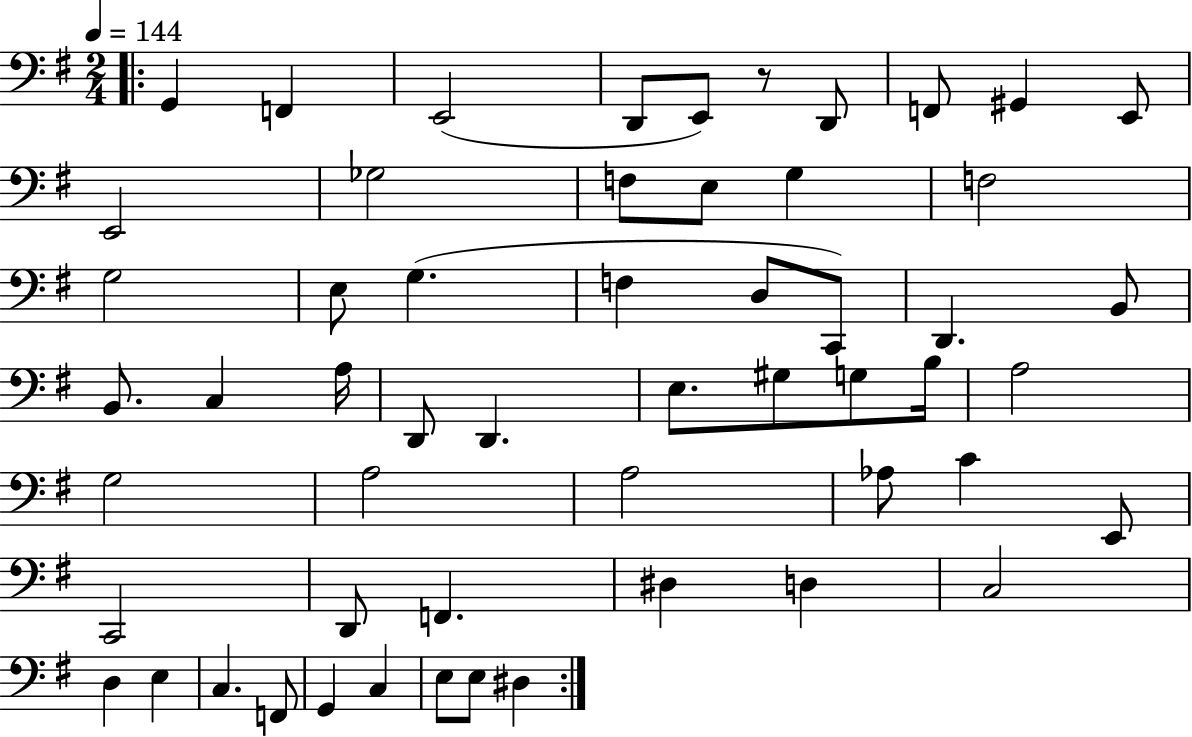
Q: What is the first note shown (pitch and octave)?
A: G2